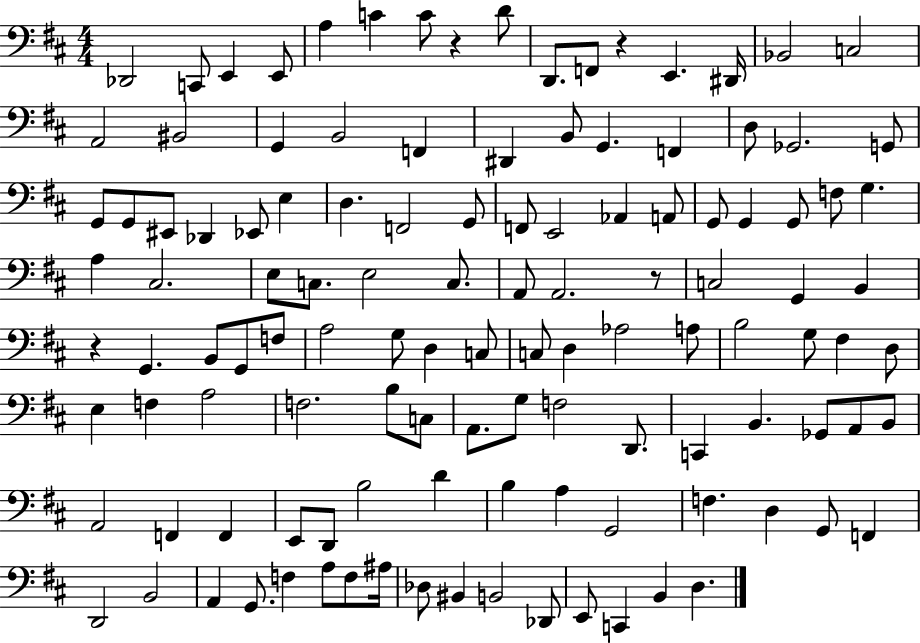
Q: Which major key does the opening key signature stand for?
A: D major